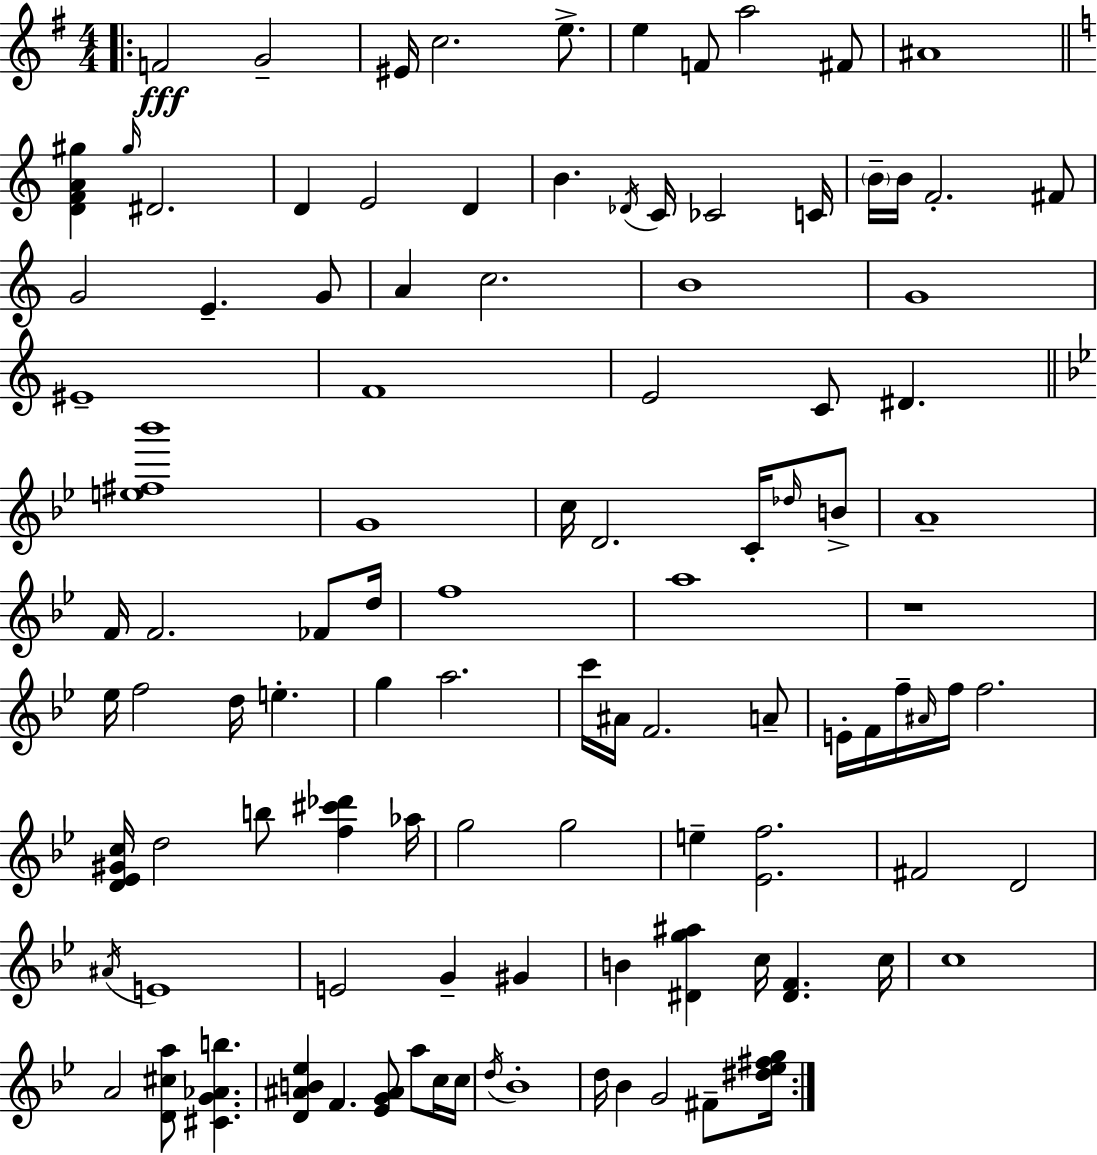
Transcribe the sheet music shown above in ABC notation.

X:1
T:
M:4/4
L:1/8
K:Em
|: !fff!=F4 !tenuto!G4 | ^E/2 c6 !accent!=e3/2 | e2 =F a4 ^F | ^A8 ||
K:Am
[DFA^g]2 {^g/2} ^D6 | D2 E4 D2 | B3 {/_D/2} C/2 _C4 =C/2 | !tenuto!B/2 B/2 .F6 ^F |
G4 !tenuto!E3 G | A2 c6 | B8 | G8 |
!tenuto!^E8 | F8 | E4 C ^D3 ||
K:Bb
[=e^fb']8 | G8 | c/2 D6 .C/2 {_d/2} !accent!=B | !tenuto!A8 |
F/2 F6 _F d/2 | f8 | a8 | z8 |
e/2 f4 d/2 .=e3 | g2 a6 | c'/2 ^A/2 F6 !tenuto!=A | .=E/2 F/2 !tenuto!f/2 {^A/2} f/2 f6 |
[DE^Gc]/2 d4 =b [f^c'_d']2 _a/2 | g4 g4 | !tenuto!=e2 [_Ef]6 | ^F4 D4 |
{/^A/2} =E8 | =E4 !tenuto!G2 ^G2 | =B2 [^Dg^a]2 c/2 [^DF]3 c/2 | c8 |
A4 [D^ca] [^CG_A=b]3 | [D^A=Be]2 F3 [EG^A] =a c/2 c/2 | {/d/2} .B8 | d/2 B2 G4 !tenuto!^F [^de^fg]/2 :|